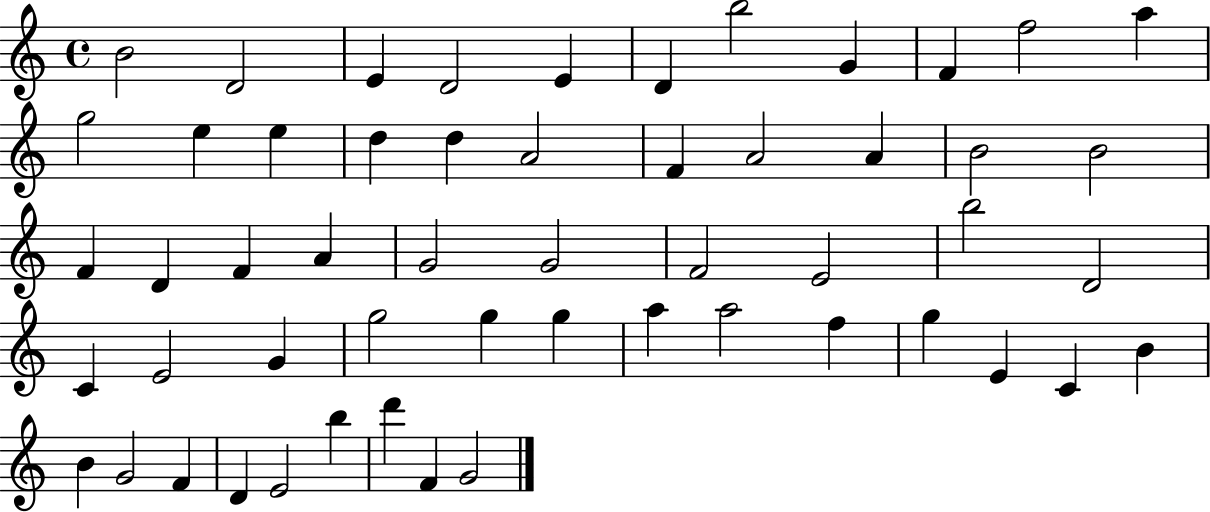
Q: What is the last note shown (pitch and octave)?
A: G4